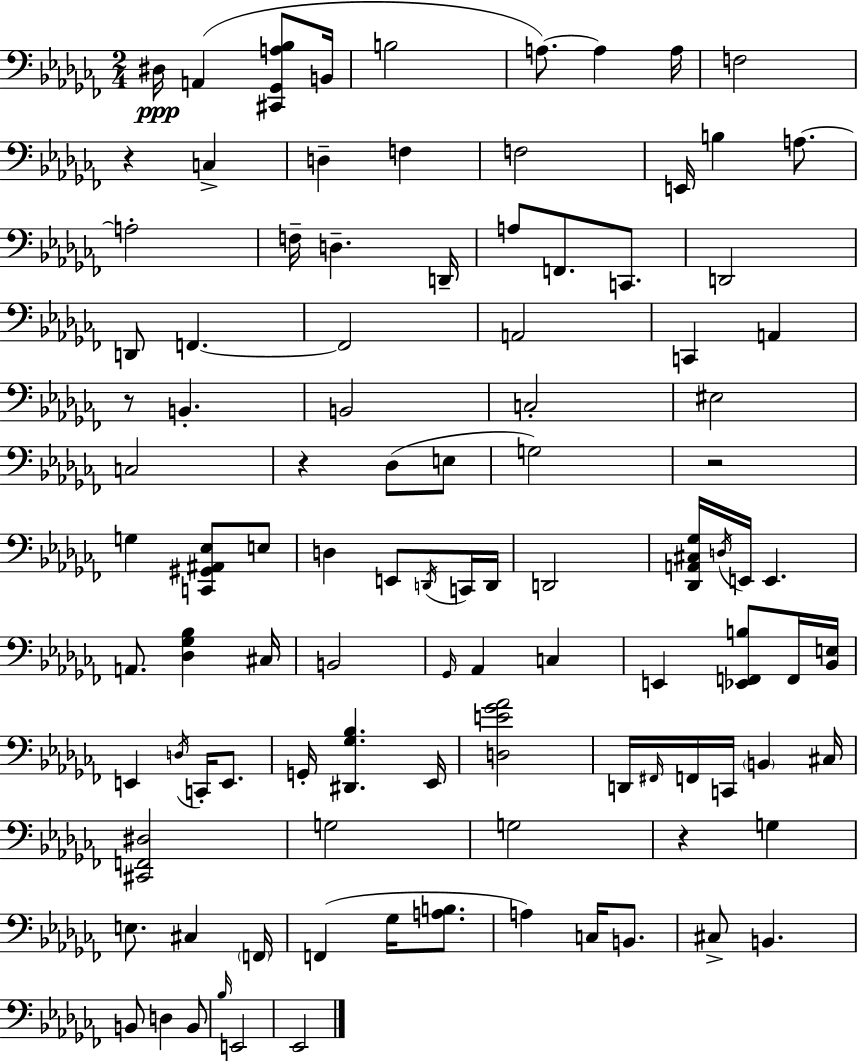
X:1
T:
M:2/4
L:1/8
K:Abm clef=bass
!ppp!^D,/2 (=A,,2 [^C,,G,,=A,B,] =B,,/2 | =B,4 | =A,3/2-) =A,2 =A,/2 | =F,4 |
z2 !accent!=C,2 | !tenuto!=D,2 =F,2 | =F,4 | =E,,/2 =B,2 =A,3/2- |
.=A,4 | !tenuto!=F,/2 !tenuto!=D,3 !tenuto!=D,,/2 | =A, =F,,3/2 =C,,3/2 | =D,,4 |
=D,, =F,,3- | =F,,4 | =A,,4 | =C,,2 =A,,2 |
z .=B,,3 | =B,,4 | .=C,4 | ^E,4 |
=C,4 | z2 (D, =E, | =G,4) | z4 |
=G,2 [=C,,^G,,^A,,E,] =E, | =D,2 =E,, {/=D,,/2} =C,,/2 =D,,/2 | =D,,4 | [D,,=A,,^C,G,]/2 {/=D,/2} =E,,/2 =E,,3 |
=A,,3/2 [D,G,B,]2 ^C,/2 | =B,,4 | {G,,/2} A,,2 =C,2 | =E,,2 [_E,,=F,,=B,] =F,,/2 [_B,,=E,]/2 |
=E,,2 {/=D,/2} .=C,,/2 =E,,3/2 | .=G,,/2 [^D,,_G,B,]3 E,,/2 | [=D,=EGA]4 | =D,,/2 {^F,,/2} =F,,/2 =C,,/2 =B,,2 ^C,/2 |
[^C,,=F,,^D,]4 | =G,4 | =G,4 | z2 =G,2 |
=E,3/2 ^C,2 =F,,/2 | (=F,,2 G,/2 [=A,=B,]3/2 | =A,2) =C,/2 =B,,3/2 | !accent!^C, =B,,3 |
=B,, =D,2 =B,, | {B,/2} =E,,4 | E,,4 |]